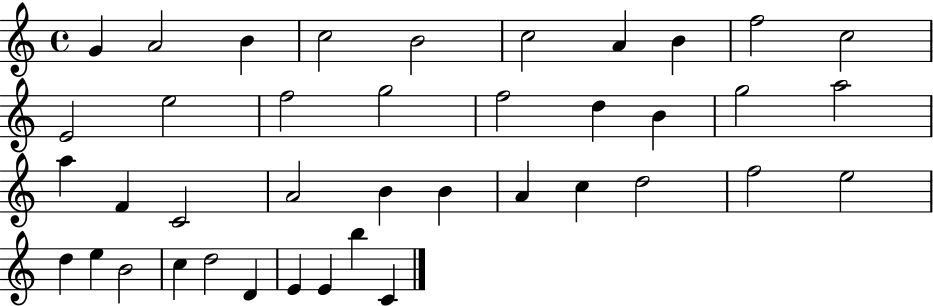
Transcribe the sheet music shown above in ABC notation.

X:1
T:
M:C
L:1/8
K:C
G2 A4 B2 | c4 B4 | c4 A2 B2 | f4 c4 |
E4 e4 | f4 g4 | f4 d2 B2 | g4 a4 |
a2 F2 C4 | A4 B2 B2 | A2 c2 d4 | f4 e4 |
d2 e2 B4 | c2 d4 D2 | E2 E2 b2 C2 |]